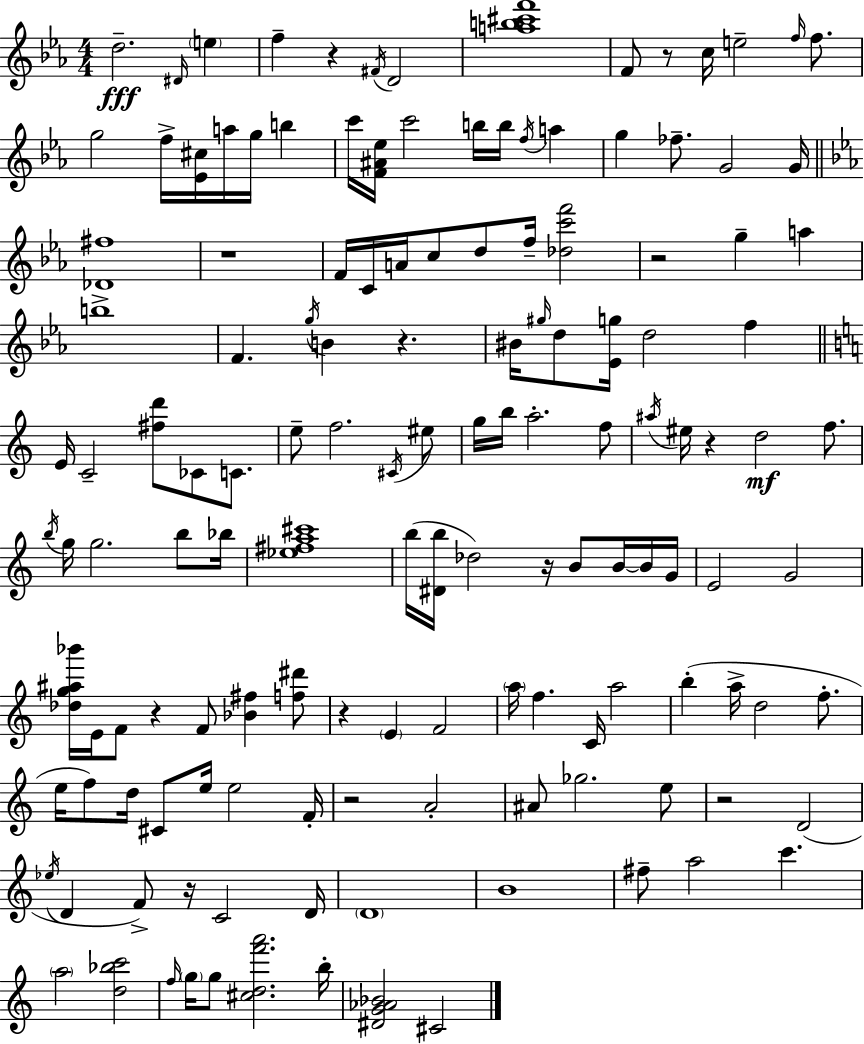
X:1
T:
M:4/4
L:1/8
K:Cm
!fff!!tenuto!d6 {^D/2} =e2 | !tenuto!f2 z2 {/^F/2} D4 | [=a=b^c'f']8 | F z c/2 !tenuto!=e4 {f/2} f3/2 |
g4 !accent!f/2 [E^c]/2 =a/2 g/2 =b2 | c'/2 [F^Ae]/2 c'4 =b/2 =b/2 {/f/2} =a2 | g2 !tenuto!_f3/2 G4 G/2 ||
K:Eb
[_D^f]8 | z8 | F/2 C/2 =A/2 c d !tenuto!f/2 [_dc'f']4 | z4 !tenuto!g2 =a2 |
!accent!=b8 | F3 {/g/2} =B2 z3 | ^B/2 {^g/2} d [E=g]/2 d4 f2 ||
K:C
E/2 !tenuto!C4 [^fd'] _C =C3/2 | !tenuto!e f6 {/^C/2} ^e | g/2 b/2 .a6 f | {/^a/2} ^e/2 z2 !mf!d4 f3/2 |
{/b/2} g/2 g6 b _b/2 | [_e^fa^c']8 | (b/2 [^Db]/2 _d4) z/2 B B/2- B/2 G/2 | E4 G4 |
[_dg^a_b']/2 E/2 F z2 F [_B^f]2 [=f^d'] | z2 E2 F4 | a/2 f3 C/2 a4 | (.b2 !accent!a/2 d4 .f3/2 |
e/2 f) d/2 ^C e/2 e4 .F/2 | z4 .A4 | ^A _g6 e | z4 (D4 |
{/_e/2} D2 !accent!F) z/2 C4 D/2 | D8 | B8 | !tenuto!^f a4 c'3 |
a4 [d_bc']4 | {f/2} g/2 g [^cdf'a']6 .b/2 | [^DG_A_B]4 ^C4 |]